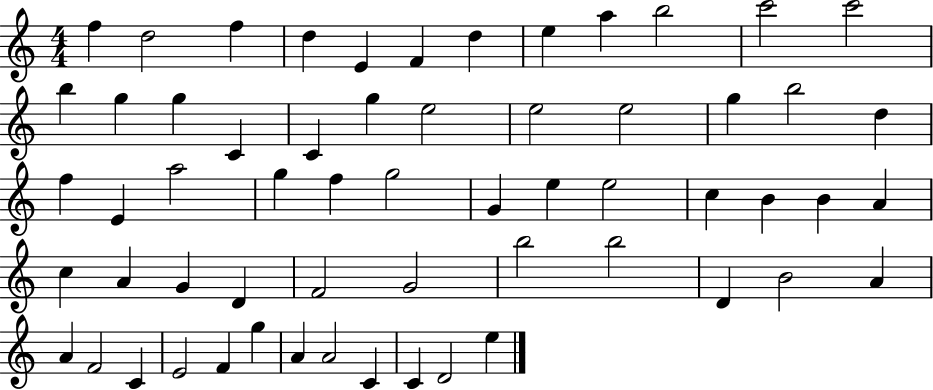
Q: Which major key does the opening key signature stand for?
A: C major